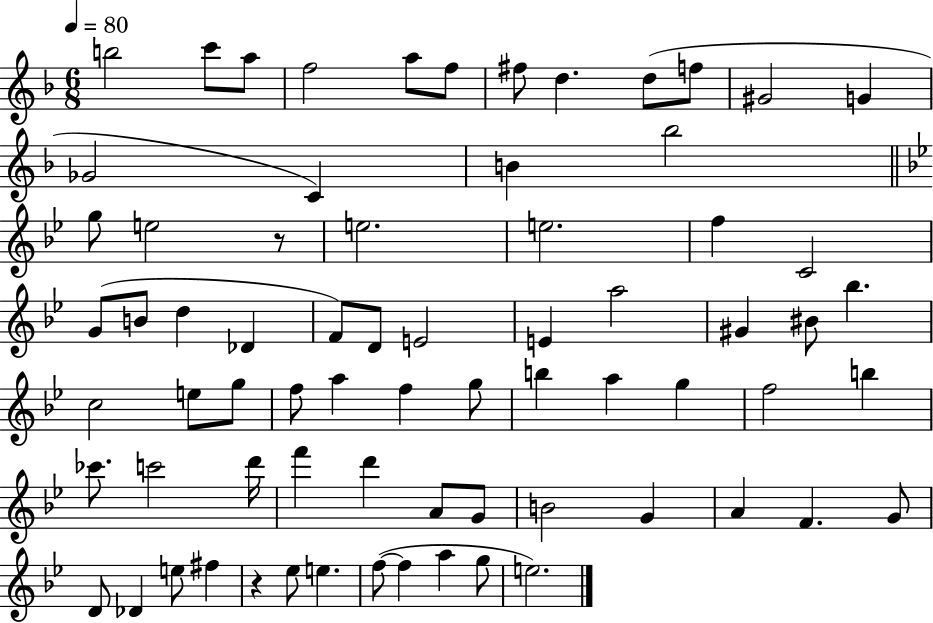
{
  \clef treble
  \numericTimeSignature
  \time 6/8
  \key f \major
  \tempo 4 = 80
  b''2 c'''8 a''8 | f''2 a''8 f''8 | fis''8 d''4. d''8( f''8 | gis'2 g'4 | \break ges'2 c'4) | b'4 bes''2 | \bar "||" \break \key bes \major g''8 e''2 r8 | e''2. | e''2. | f''4 c'2 | \break g'8( b'8 d''4 des'4 | f'8) d'8 e'2 | e'4 a''2 | gis'4 bis'8 bes''4. | \break c''2 e''8 g''8 | f''8 a''4 f''4 g''8 | b''4 a''4 g''4 | f''2 b''4 | \break ces'''8. c'''2 d'''16 | f'''4 d'''4 a'8 g'8 | b'2 g'4 | a'4 f'4. g'8 | \break d'8 des'4 e''8 fis''4 | r4 ees''8 e''4. | f''8~( f''4 a''4 g''8 | e''2.) | \break \bar "|."
}